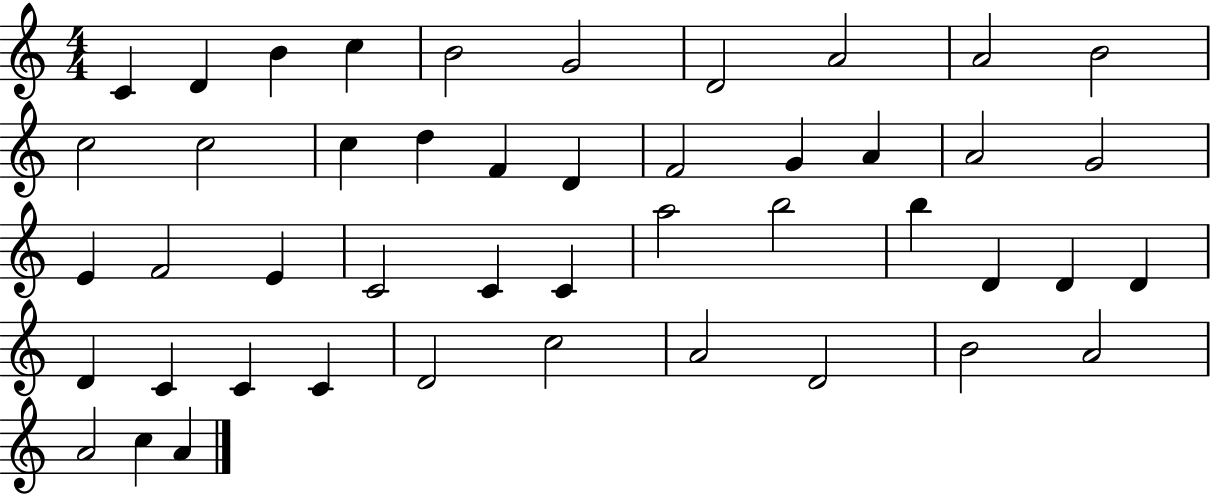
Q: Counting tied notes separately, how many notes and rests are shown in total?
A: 46